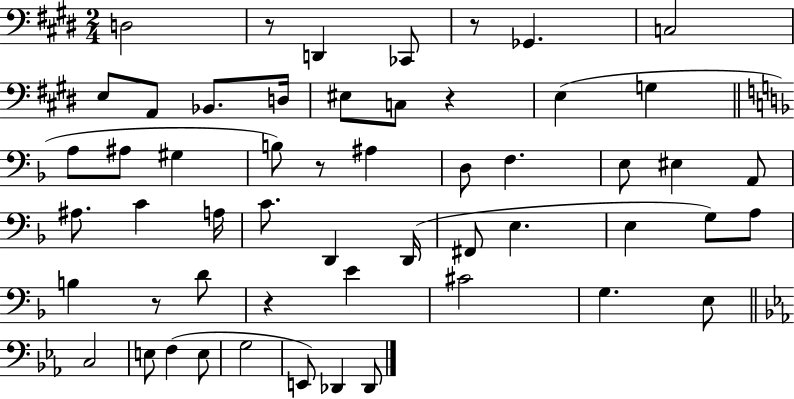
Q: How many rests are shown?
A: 6